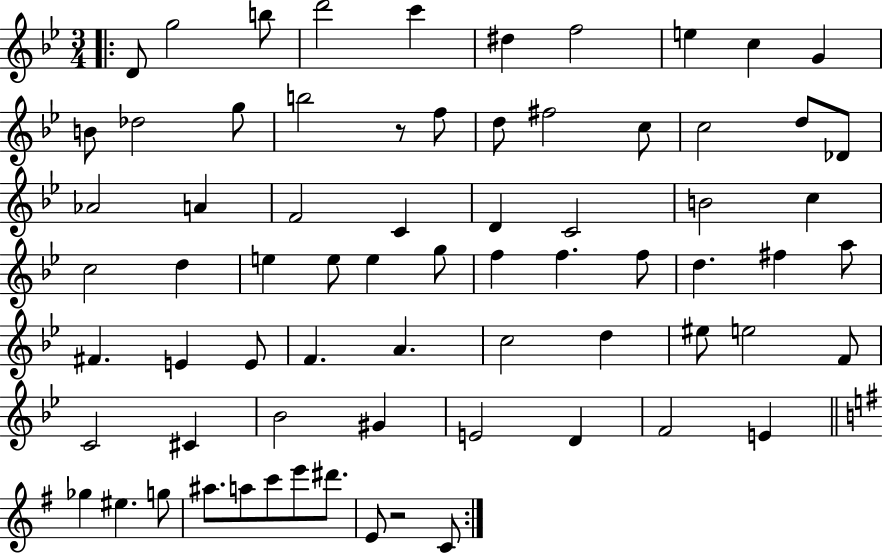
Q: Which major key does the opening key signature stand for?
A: Bb major